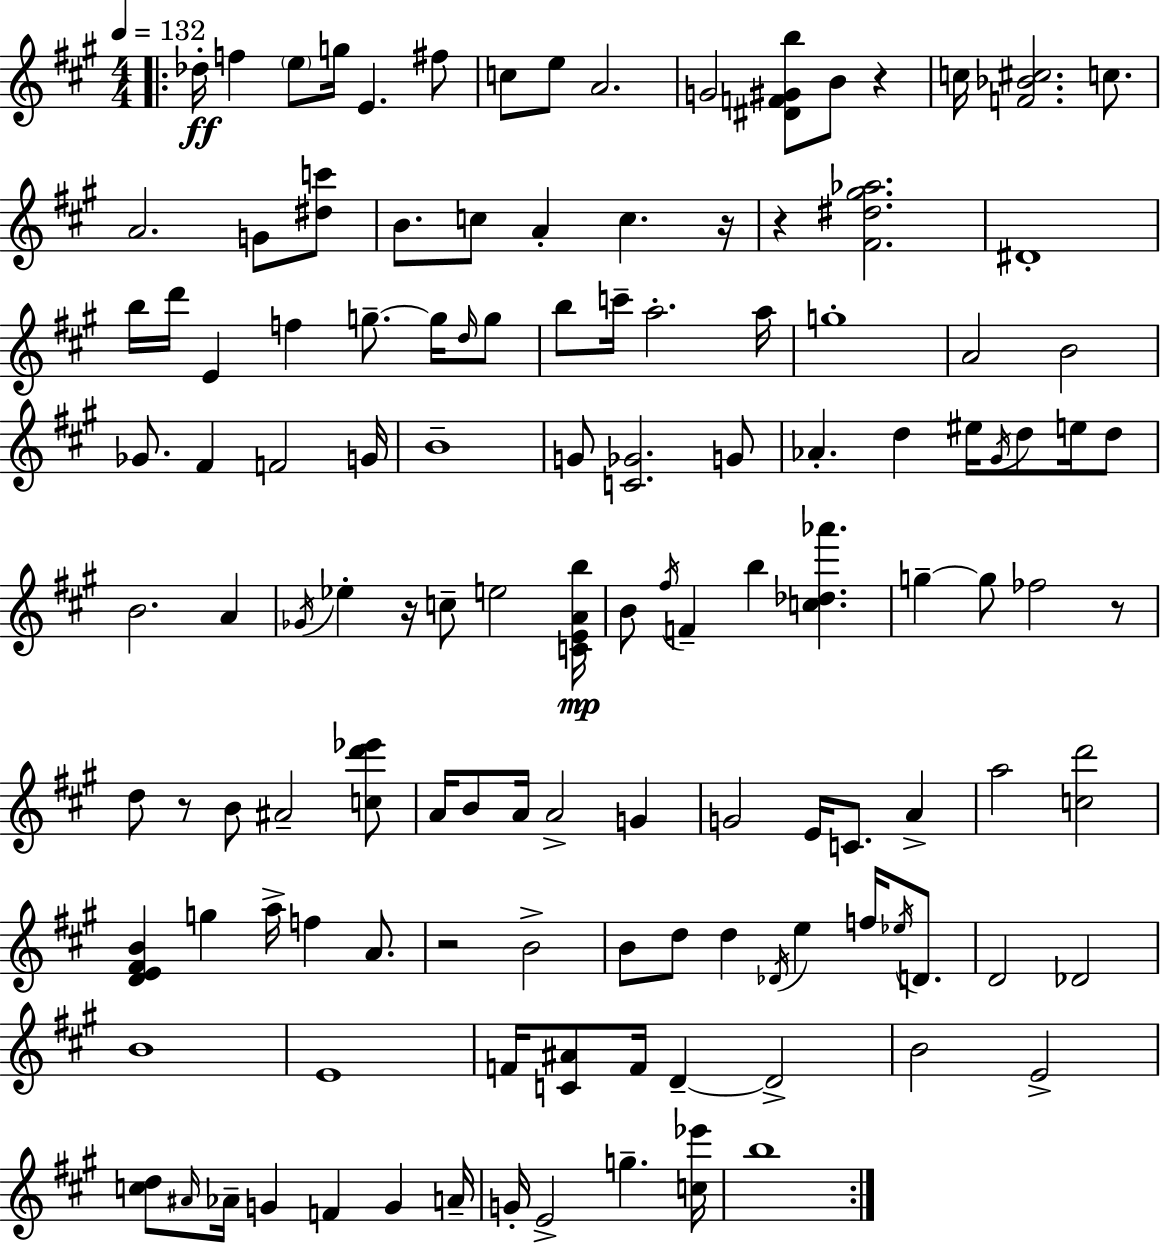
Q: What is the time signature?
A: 4/4